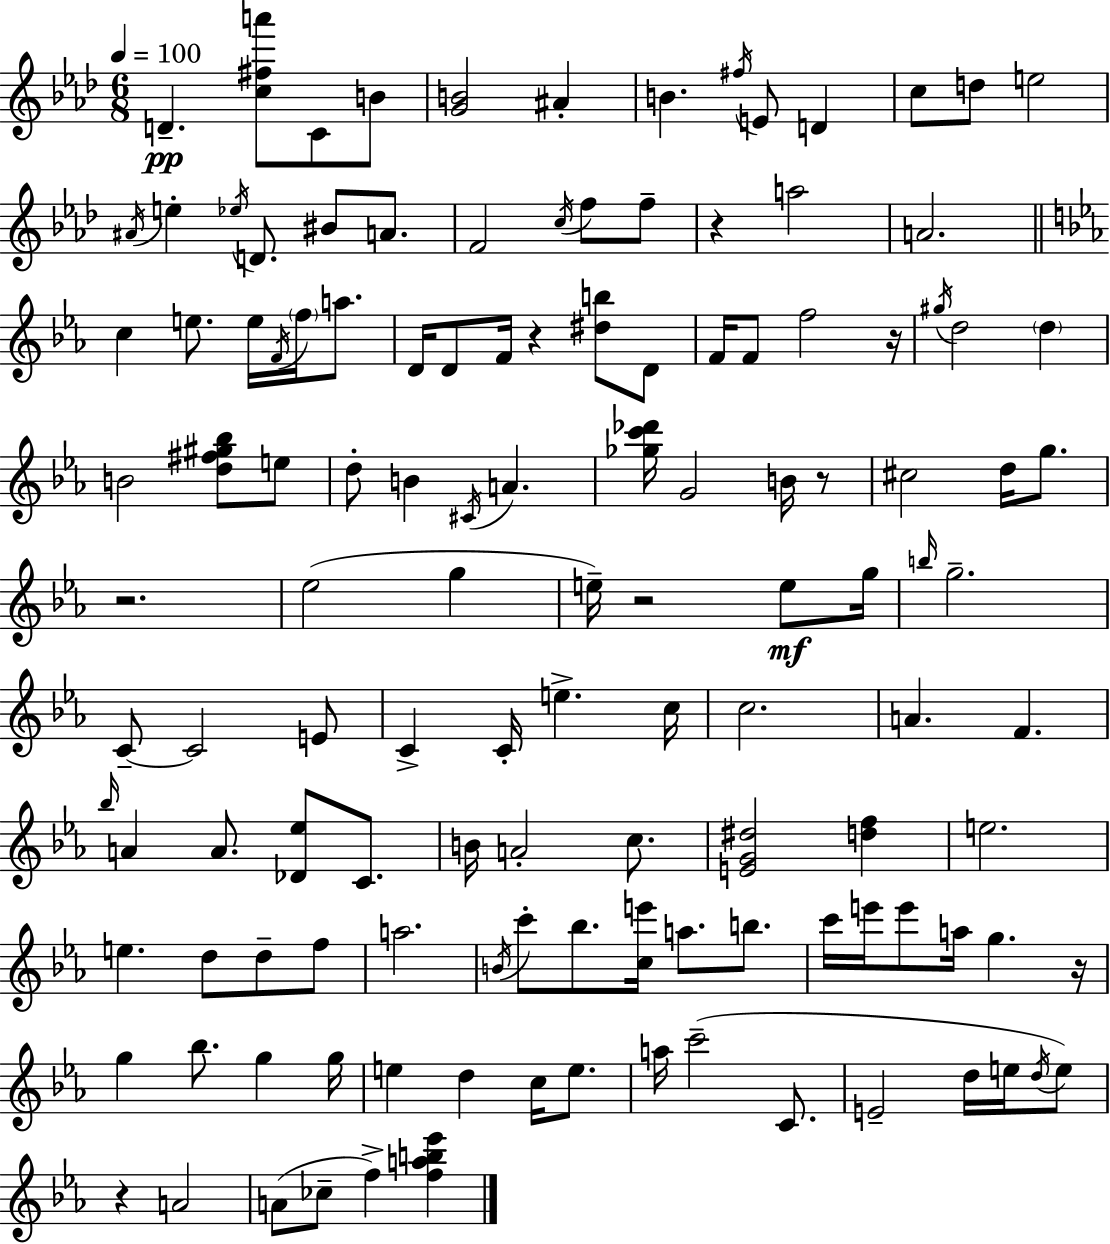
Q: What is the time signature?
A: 6/8